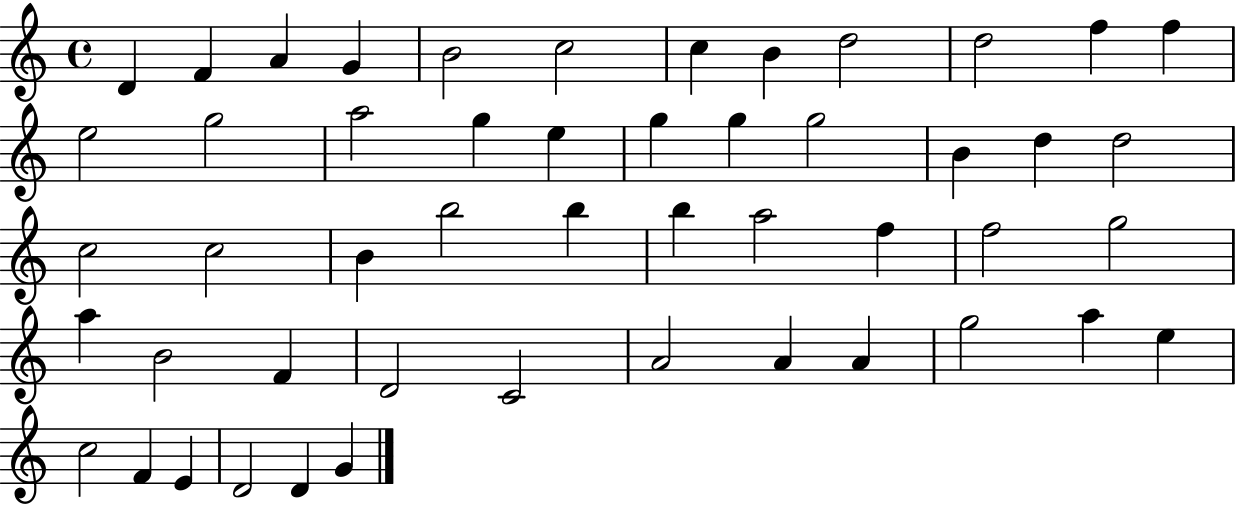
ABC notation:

X:1
T:
M:C
L:1/8
K:C
D2 F2 A2 G2 | B4 c4 | c2 B2 d4 | d4 f2 f2 |
e4 g4 | a4 g2 e2 | g2 g2 g4 | B2 d2 d4 |
c4 c4 | B2 b4 b2 | b2 a4 f2 | f4 g4 |
a2 B4 F2 | D4 C4 | A4 A2 A2 | g4 a2 e2 |
c4 F2 E2 | D4 D2 G2 |]